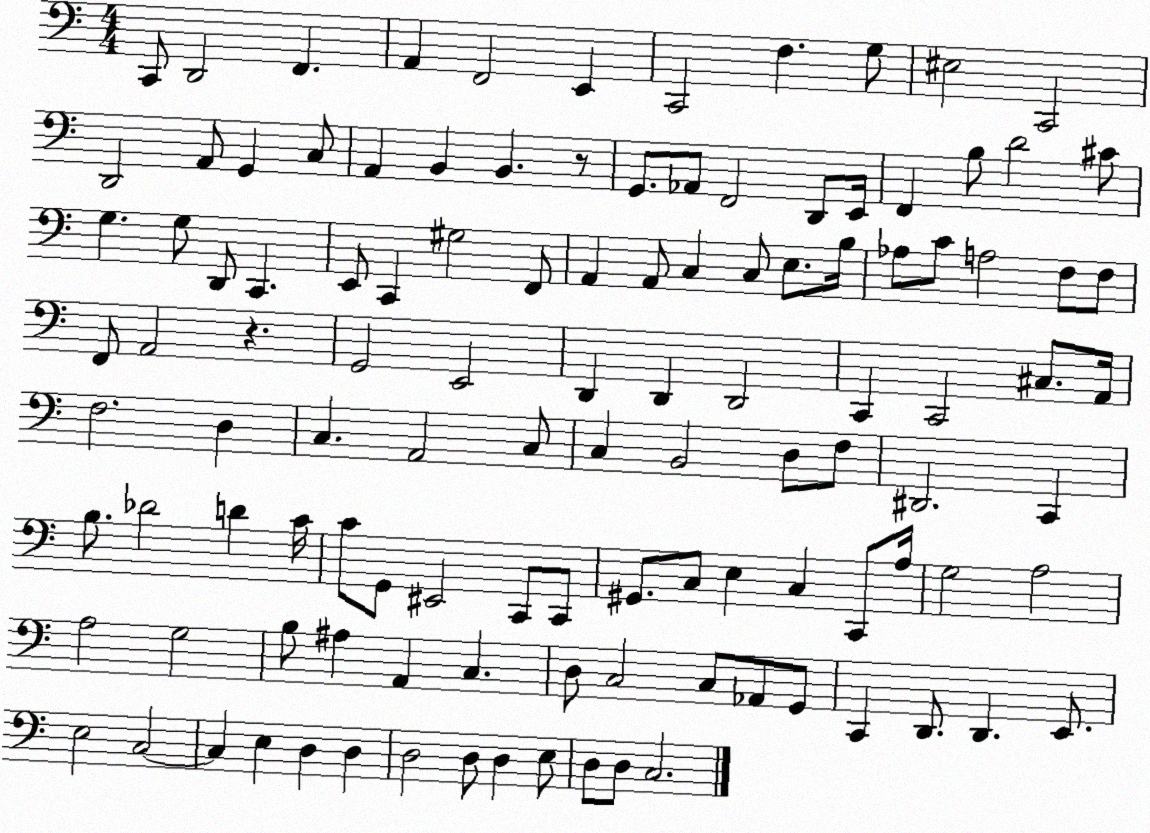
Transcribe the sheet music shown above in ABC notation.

X:1
T:
M:4/4
L:1/8
K:C clef=bass
C,, D,,4 F,,3 | A,,2 F,,4 E,,2 | C,,4 F,3 G, | ^E,4 C,,4 |
D,,4 A,, G,,2 C, | A,,2 B,,2 B,,3 z | G,,3/2 _A,, F,,4 D,, E,,/2 | F,,2 B, D4 ^C |
G,3 G, D,, C,,3 | E,, C,,2 ^G,4 F,, | A,,2 A,, C,2 C, E,3/2 B,/2 | _A, C =A,4 F, F, |
F,, A,,4 z3 | G,,4 E,,4 | D,,2 D,,2 D,,4 | C,,2 C,,4 ^C,3/2 A,,/2 |
F,6 D,2 | C,3 A,,4 C, | C,2 B,,4 D, F, | ^D,,6 C,,2 |
B,3/2 _D4 =D2 C/2 | C G,, ^E,,4 C,, C,, | ^G,,3/2 C, E,2 C,2 C,, A,/2 | G,4 A,4 |
A,4 G,4 | B, ^A,2 =A,,2 C,3 | D, C,4 C, _A,, G,, | C,,2 D,,3/2 D,,3 E,,3/2 |
E,4 C,4- | C,2 E,2 D,2 D,2 | D,4 D, D,2 E, | D, D, C,6 |]